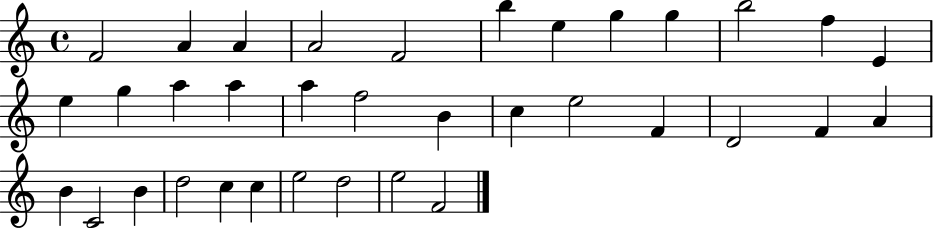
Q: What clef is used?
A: treble